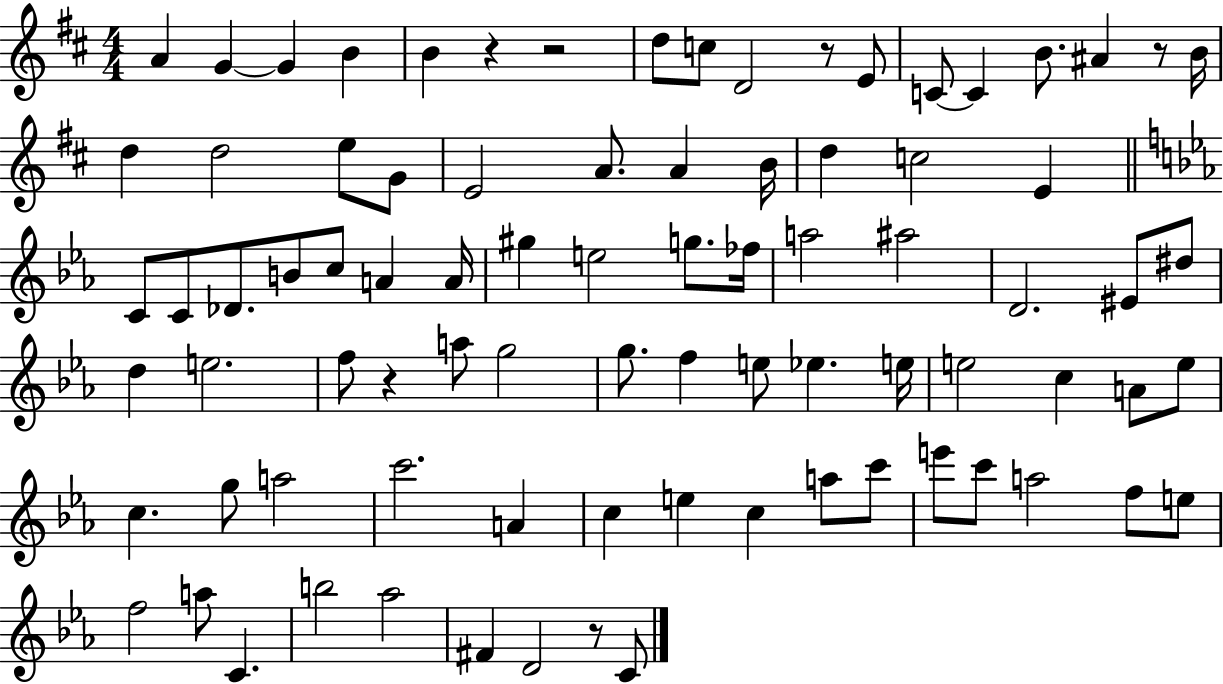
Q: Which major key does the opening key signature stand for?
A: D major